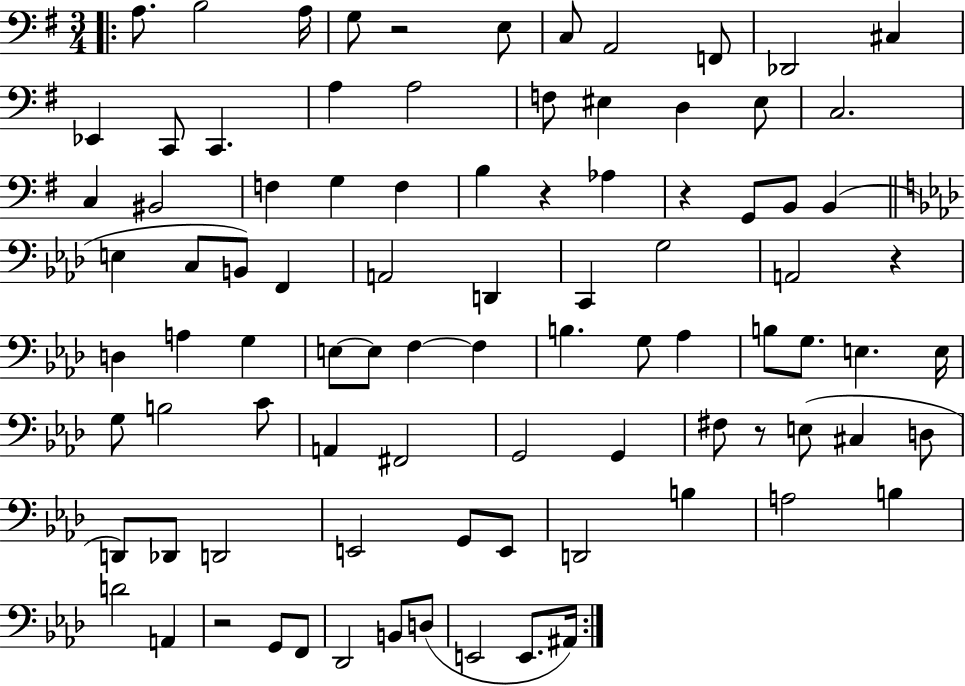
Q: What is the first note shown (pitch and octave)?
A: A3